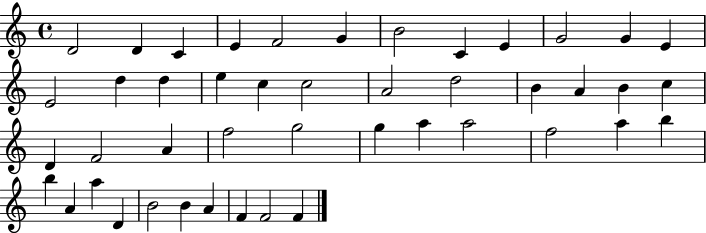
{
  \clef treble
  \time 4/4
  \defaultTimeSignature
  \key c \major
  d'2 d'4 c'4 | e'4 f'2 g'4 | b'2 c'4 e'4 | g'2 g'4 e'4 | \break e'2 d''4 d''4 | e''4 c''4 c''2 | a'2 d''2 | b'4 a'4 b'4 c''4 | \break d'4 f'2 a'4 | f''2 g''2 | g''4 a''4 a''2 | f''2 a''4 b''4 | \break b''4 a'4 a''4 d'4 | b'2 b'4 a'4 | f'4 f'2 f'4 | \bar "|."
}